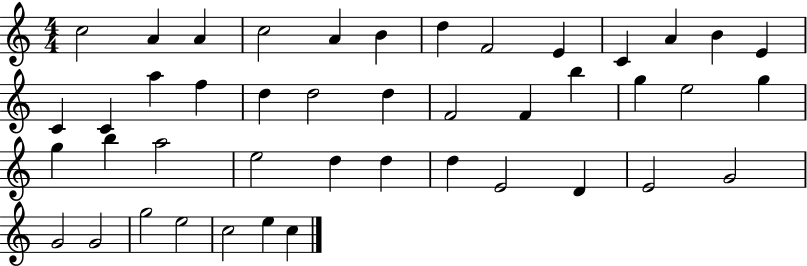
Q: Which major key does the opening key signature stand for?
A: C major